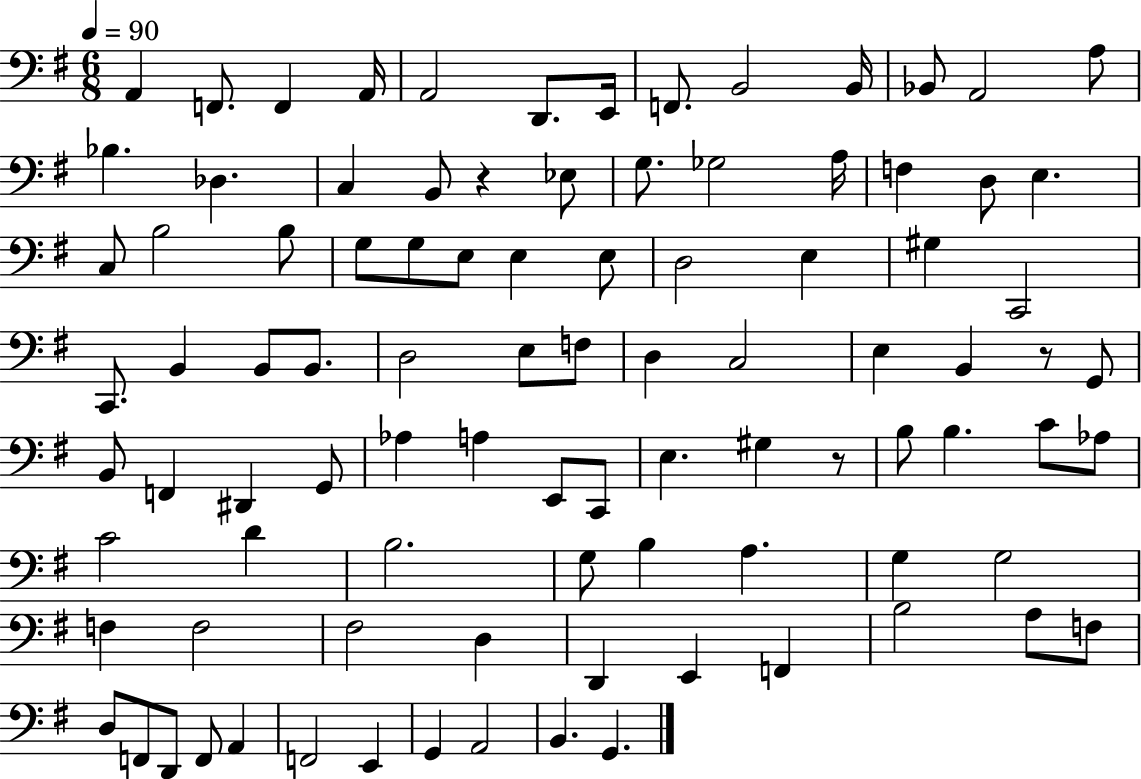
A2/q F2/e. F2/q A2/s A2/h D2/e. E2/s F2/e. B2/h B2/s Bb2/e A2/h A3/e Bb3/q. Db3/q. C3/q B2/e R/q Eb3/e G3/e. Gb3/h A3/s F3/q D3/e E3/q. C3/e B3/h B3/e G3/e G3/e E3/e E3/q E3/e D3/h E3/q G#3/q C2/h C2/e. B2/q B2/e B2/e. D3/h E3/e F3/e D3/q C3/h E3/q B2/q R/e G2/e B2/e F2/q D#2/q G2/e Ab3/q A3/q E2/e C2/e E3/q. G#3/q R/e B3/e B3/q. C4/e Ab3/e C4/h D4/q B3/h. G3/e B3/q A3/q. G3/q G3/h F3/q F3/h F#3/h D3/q D2/q E2/q F2/q B3/h A3/e F3/e D3/e F2/e D2/e F2/e A2/q F2/h E2/q G2/q A2/h B2/q. G2/q.